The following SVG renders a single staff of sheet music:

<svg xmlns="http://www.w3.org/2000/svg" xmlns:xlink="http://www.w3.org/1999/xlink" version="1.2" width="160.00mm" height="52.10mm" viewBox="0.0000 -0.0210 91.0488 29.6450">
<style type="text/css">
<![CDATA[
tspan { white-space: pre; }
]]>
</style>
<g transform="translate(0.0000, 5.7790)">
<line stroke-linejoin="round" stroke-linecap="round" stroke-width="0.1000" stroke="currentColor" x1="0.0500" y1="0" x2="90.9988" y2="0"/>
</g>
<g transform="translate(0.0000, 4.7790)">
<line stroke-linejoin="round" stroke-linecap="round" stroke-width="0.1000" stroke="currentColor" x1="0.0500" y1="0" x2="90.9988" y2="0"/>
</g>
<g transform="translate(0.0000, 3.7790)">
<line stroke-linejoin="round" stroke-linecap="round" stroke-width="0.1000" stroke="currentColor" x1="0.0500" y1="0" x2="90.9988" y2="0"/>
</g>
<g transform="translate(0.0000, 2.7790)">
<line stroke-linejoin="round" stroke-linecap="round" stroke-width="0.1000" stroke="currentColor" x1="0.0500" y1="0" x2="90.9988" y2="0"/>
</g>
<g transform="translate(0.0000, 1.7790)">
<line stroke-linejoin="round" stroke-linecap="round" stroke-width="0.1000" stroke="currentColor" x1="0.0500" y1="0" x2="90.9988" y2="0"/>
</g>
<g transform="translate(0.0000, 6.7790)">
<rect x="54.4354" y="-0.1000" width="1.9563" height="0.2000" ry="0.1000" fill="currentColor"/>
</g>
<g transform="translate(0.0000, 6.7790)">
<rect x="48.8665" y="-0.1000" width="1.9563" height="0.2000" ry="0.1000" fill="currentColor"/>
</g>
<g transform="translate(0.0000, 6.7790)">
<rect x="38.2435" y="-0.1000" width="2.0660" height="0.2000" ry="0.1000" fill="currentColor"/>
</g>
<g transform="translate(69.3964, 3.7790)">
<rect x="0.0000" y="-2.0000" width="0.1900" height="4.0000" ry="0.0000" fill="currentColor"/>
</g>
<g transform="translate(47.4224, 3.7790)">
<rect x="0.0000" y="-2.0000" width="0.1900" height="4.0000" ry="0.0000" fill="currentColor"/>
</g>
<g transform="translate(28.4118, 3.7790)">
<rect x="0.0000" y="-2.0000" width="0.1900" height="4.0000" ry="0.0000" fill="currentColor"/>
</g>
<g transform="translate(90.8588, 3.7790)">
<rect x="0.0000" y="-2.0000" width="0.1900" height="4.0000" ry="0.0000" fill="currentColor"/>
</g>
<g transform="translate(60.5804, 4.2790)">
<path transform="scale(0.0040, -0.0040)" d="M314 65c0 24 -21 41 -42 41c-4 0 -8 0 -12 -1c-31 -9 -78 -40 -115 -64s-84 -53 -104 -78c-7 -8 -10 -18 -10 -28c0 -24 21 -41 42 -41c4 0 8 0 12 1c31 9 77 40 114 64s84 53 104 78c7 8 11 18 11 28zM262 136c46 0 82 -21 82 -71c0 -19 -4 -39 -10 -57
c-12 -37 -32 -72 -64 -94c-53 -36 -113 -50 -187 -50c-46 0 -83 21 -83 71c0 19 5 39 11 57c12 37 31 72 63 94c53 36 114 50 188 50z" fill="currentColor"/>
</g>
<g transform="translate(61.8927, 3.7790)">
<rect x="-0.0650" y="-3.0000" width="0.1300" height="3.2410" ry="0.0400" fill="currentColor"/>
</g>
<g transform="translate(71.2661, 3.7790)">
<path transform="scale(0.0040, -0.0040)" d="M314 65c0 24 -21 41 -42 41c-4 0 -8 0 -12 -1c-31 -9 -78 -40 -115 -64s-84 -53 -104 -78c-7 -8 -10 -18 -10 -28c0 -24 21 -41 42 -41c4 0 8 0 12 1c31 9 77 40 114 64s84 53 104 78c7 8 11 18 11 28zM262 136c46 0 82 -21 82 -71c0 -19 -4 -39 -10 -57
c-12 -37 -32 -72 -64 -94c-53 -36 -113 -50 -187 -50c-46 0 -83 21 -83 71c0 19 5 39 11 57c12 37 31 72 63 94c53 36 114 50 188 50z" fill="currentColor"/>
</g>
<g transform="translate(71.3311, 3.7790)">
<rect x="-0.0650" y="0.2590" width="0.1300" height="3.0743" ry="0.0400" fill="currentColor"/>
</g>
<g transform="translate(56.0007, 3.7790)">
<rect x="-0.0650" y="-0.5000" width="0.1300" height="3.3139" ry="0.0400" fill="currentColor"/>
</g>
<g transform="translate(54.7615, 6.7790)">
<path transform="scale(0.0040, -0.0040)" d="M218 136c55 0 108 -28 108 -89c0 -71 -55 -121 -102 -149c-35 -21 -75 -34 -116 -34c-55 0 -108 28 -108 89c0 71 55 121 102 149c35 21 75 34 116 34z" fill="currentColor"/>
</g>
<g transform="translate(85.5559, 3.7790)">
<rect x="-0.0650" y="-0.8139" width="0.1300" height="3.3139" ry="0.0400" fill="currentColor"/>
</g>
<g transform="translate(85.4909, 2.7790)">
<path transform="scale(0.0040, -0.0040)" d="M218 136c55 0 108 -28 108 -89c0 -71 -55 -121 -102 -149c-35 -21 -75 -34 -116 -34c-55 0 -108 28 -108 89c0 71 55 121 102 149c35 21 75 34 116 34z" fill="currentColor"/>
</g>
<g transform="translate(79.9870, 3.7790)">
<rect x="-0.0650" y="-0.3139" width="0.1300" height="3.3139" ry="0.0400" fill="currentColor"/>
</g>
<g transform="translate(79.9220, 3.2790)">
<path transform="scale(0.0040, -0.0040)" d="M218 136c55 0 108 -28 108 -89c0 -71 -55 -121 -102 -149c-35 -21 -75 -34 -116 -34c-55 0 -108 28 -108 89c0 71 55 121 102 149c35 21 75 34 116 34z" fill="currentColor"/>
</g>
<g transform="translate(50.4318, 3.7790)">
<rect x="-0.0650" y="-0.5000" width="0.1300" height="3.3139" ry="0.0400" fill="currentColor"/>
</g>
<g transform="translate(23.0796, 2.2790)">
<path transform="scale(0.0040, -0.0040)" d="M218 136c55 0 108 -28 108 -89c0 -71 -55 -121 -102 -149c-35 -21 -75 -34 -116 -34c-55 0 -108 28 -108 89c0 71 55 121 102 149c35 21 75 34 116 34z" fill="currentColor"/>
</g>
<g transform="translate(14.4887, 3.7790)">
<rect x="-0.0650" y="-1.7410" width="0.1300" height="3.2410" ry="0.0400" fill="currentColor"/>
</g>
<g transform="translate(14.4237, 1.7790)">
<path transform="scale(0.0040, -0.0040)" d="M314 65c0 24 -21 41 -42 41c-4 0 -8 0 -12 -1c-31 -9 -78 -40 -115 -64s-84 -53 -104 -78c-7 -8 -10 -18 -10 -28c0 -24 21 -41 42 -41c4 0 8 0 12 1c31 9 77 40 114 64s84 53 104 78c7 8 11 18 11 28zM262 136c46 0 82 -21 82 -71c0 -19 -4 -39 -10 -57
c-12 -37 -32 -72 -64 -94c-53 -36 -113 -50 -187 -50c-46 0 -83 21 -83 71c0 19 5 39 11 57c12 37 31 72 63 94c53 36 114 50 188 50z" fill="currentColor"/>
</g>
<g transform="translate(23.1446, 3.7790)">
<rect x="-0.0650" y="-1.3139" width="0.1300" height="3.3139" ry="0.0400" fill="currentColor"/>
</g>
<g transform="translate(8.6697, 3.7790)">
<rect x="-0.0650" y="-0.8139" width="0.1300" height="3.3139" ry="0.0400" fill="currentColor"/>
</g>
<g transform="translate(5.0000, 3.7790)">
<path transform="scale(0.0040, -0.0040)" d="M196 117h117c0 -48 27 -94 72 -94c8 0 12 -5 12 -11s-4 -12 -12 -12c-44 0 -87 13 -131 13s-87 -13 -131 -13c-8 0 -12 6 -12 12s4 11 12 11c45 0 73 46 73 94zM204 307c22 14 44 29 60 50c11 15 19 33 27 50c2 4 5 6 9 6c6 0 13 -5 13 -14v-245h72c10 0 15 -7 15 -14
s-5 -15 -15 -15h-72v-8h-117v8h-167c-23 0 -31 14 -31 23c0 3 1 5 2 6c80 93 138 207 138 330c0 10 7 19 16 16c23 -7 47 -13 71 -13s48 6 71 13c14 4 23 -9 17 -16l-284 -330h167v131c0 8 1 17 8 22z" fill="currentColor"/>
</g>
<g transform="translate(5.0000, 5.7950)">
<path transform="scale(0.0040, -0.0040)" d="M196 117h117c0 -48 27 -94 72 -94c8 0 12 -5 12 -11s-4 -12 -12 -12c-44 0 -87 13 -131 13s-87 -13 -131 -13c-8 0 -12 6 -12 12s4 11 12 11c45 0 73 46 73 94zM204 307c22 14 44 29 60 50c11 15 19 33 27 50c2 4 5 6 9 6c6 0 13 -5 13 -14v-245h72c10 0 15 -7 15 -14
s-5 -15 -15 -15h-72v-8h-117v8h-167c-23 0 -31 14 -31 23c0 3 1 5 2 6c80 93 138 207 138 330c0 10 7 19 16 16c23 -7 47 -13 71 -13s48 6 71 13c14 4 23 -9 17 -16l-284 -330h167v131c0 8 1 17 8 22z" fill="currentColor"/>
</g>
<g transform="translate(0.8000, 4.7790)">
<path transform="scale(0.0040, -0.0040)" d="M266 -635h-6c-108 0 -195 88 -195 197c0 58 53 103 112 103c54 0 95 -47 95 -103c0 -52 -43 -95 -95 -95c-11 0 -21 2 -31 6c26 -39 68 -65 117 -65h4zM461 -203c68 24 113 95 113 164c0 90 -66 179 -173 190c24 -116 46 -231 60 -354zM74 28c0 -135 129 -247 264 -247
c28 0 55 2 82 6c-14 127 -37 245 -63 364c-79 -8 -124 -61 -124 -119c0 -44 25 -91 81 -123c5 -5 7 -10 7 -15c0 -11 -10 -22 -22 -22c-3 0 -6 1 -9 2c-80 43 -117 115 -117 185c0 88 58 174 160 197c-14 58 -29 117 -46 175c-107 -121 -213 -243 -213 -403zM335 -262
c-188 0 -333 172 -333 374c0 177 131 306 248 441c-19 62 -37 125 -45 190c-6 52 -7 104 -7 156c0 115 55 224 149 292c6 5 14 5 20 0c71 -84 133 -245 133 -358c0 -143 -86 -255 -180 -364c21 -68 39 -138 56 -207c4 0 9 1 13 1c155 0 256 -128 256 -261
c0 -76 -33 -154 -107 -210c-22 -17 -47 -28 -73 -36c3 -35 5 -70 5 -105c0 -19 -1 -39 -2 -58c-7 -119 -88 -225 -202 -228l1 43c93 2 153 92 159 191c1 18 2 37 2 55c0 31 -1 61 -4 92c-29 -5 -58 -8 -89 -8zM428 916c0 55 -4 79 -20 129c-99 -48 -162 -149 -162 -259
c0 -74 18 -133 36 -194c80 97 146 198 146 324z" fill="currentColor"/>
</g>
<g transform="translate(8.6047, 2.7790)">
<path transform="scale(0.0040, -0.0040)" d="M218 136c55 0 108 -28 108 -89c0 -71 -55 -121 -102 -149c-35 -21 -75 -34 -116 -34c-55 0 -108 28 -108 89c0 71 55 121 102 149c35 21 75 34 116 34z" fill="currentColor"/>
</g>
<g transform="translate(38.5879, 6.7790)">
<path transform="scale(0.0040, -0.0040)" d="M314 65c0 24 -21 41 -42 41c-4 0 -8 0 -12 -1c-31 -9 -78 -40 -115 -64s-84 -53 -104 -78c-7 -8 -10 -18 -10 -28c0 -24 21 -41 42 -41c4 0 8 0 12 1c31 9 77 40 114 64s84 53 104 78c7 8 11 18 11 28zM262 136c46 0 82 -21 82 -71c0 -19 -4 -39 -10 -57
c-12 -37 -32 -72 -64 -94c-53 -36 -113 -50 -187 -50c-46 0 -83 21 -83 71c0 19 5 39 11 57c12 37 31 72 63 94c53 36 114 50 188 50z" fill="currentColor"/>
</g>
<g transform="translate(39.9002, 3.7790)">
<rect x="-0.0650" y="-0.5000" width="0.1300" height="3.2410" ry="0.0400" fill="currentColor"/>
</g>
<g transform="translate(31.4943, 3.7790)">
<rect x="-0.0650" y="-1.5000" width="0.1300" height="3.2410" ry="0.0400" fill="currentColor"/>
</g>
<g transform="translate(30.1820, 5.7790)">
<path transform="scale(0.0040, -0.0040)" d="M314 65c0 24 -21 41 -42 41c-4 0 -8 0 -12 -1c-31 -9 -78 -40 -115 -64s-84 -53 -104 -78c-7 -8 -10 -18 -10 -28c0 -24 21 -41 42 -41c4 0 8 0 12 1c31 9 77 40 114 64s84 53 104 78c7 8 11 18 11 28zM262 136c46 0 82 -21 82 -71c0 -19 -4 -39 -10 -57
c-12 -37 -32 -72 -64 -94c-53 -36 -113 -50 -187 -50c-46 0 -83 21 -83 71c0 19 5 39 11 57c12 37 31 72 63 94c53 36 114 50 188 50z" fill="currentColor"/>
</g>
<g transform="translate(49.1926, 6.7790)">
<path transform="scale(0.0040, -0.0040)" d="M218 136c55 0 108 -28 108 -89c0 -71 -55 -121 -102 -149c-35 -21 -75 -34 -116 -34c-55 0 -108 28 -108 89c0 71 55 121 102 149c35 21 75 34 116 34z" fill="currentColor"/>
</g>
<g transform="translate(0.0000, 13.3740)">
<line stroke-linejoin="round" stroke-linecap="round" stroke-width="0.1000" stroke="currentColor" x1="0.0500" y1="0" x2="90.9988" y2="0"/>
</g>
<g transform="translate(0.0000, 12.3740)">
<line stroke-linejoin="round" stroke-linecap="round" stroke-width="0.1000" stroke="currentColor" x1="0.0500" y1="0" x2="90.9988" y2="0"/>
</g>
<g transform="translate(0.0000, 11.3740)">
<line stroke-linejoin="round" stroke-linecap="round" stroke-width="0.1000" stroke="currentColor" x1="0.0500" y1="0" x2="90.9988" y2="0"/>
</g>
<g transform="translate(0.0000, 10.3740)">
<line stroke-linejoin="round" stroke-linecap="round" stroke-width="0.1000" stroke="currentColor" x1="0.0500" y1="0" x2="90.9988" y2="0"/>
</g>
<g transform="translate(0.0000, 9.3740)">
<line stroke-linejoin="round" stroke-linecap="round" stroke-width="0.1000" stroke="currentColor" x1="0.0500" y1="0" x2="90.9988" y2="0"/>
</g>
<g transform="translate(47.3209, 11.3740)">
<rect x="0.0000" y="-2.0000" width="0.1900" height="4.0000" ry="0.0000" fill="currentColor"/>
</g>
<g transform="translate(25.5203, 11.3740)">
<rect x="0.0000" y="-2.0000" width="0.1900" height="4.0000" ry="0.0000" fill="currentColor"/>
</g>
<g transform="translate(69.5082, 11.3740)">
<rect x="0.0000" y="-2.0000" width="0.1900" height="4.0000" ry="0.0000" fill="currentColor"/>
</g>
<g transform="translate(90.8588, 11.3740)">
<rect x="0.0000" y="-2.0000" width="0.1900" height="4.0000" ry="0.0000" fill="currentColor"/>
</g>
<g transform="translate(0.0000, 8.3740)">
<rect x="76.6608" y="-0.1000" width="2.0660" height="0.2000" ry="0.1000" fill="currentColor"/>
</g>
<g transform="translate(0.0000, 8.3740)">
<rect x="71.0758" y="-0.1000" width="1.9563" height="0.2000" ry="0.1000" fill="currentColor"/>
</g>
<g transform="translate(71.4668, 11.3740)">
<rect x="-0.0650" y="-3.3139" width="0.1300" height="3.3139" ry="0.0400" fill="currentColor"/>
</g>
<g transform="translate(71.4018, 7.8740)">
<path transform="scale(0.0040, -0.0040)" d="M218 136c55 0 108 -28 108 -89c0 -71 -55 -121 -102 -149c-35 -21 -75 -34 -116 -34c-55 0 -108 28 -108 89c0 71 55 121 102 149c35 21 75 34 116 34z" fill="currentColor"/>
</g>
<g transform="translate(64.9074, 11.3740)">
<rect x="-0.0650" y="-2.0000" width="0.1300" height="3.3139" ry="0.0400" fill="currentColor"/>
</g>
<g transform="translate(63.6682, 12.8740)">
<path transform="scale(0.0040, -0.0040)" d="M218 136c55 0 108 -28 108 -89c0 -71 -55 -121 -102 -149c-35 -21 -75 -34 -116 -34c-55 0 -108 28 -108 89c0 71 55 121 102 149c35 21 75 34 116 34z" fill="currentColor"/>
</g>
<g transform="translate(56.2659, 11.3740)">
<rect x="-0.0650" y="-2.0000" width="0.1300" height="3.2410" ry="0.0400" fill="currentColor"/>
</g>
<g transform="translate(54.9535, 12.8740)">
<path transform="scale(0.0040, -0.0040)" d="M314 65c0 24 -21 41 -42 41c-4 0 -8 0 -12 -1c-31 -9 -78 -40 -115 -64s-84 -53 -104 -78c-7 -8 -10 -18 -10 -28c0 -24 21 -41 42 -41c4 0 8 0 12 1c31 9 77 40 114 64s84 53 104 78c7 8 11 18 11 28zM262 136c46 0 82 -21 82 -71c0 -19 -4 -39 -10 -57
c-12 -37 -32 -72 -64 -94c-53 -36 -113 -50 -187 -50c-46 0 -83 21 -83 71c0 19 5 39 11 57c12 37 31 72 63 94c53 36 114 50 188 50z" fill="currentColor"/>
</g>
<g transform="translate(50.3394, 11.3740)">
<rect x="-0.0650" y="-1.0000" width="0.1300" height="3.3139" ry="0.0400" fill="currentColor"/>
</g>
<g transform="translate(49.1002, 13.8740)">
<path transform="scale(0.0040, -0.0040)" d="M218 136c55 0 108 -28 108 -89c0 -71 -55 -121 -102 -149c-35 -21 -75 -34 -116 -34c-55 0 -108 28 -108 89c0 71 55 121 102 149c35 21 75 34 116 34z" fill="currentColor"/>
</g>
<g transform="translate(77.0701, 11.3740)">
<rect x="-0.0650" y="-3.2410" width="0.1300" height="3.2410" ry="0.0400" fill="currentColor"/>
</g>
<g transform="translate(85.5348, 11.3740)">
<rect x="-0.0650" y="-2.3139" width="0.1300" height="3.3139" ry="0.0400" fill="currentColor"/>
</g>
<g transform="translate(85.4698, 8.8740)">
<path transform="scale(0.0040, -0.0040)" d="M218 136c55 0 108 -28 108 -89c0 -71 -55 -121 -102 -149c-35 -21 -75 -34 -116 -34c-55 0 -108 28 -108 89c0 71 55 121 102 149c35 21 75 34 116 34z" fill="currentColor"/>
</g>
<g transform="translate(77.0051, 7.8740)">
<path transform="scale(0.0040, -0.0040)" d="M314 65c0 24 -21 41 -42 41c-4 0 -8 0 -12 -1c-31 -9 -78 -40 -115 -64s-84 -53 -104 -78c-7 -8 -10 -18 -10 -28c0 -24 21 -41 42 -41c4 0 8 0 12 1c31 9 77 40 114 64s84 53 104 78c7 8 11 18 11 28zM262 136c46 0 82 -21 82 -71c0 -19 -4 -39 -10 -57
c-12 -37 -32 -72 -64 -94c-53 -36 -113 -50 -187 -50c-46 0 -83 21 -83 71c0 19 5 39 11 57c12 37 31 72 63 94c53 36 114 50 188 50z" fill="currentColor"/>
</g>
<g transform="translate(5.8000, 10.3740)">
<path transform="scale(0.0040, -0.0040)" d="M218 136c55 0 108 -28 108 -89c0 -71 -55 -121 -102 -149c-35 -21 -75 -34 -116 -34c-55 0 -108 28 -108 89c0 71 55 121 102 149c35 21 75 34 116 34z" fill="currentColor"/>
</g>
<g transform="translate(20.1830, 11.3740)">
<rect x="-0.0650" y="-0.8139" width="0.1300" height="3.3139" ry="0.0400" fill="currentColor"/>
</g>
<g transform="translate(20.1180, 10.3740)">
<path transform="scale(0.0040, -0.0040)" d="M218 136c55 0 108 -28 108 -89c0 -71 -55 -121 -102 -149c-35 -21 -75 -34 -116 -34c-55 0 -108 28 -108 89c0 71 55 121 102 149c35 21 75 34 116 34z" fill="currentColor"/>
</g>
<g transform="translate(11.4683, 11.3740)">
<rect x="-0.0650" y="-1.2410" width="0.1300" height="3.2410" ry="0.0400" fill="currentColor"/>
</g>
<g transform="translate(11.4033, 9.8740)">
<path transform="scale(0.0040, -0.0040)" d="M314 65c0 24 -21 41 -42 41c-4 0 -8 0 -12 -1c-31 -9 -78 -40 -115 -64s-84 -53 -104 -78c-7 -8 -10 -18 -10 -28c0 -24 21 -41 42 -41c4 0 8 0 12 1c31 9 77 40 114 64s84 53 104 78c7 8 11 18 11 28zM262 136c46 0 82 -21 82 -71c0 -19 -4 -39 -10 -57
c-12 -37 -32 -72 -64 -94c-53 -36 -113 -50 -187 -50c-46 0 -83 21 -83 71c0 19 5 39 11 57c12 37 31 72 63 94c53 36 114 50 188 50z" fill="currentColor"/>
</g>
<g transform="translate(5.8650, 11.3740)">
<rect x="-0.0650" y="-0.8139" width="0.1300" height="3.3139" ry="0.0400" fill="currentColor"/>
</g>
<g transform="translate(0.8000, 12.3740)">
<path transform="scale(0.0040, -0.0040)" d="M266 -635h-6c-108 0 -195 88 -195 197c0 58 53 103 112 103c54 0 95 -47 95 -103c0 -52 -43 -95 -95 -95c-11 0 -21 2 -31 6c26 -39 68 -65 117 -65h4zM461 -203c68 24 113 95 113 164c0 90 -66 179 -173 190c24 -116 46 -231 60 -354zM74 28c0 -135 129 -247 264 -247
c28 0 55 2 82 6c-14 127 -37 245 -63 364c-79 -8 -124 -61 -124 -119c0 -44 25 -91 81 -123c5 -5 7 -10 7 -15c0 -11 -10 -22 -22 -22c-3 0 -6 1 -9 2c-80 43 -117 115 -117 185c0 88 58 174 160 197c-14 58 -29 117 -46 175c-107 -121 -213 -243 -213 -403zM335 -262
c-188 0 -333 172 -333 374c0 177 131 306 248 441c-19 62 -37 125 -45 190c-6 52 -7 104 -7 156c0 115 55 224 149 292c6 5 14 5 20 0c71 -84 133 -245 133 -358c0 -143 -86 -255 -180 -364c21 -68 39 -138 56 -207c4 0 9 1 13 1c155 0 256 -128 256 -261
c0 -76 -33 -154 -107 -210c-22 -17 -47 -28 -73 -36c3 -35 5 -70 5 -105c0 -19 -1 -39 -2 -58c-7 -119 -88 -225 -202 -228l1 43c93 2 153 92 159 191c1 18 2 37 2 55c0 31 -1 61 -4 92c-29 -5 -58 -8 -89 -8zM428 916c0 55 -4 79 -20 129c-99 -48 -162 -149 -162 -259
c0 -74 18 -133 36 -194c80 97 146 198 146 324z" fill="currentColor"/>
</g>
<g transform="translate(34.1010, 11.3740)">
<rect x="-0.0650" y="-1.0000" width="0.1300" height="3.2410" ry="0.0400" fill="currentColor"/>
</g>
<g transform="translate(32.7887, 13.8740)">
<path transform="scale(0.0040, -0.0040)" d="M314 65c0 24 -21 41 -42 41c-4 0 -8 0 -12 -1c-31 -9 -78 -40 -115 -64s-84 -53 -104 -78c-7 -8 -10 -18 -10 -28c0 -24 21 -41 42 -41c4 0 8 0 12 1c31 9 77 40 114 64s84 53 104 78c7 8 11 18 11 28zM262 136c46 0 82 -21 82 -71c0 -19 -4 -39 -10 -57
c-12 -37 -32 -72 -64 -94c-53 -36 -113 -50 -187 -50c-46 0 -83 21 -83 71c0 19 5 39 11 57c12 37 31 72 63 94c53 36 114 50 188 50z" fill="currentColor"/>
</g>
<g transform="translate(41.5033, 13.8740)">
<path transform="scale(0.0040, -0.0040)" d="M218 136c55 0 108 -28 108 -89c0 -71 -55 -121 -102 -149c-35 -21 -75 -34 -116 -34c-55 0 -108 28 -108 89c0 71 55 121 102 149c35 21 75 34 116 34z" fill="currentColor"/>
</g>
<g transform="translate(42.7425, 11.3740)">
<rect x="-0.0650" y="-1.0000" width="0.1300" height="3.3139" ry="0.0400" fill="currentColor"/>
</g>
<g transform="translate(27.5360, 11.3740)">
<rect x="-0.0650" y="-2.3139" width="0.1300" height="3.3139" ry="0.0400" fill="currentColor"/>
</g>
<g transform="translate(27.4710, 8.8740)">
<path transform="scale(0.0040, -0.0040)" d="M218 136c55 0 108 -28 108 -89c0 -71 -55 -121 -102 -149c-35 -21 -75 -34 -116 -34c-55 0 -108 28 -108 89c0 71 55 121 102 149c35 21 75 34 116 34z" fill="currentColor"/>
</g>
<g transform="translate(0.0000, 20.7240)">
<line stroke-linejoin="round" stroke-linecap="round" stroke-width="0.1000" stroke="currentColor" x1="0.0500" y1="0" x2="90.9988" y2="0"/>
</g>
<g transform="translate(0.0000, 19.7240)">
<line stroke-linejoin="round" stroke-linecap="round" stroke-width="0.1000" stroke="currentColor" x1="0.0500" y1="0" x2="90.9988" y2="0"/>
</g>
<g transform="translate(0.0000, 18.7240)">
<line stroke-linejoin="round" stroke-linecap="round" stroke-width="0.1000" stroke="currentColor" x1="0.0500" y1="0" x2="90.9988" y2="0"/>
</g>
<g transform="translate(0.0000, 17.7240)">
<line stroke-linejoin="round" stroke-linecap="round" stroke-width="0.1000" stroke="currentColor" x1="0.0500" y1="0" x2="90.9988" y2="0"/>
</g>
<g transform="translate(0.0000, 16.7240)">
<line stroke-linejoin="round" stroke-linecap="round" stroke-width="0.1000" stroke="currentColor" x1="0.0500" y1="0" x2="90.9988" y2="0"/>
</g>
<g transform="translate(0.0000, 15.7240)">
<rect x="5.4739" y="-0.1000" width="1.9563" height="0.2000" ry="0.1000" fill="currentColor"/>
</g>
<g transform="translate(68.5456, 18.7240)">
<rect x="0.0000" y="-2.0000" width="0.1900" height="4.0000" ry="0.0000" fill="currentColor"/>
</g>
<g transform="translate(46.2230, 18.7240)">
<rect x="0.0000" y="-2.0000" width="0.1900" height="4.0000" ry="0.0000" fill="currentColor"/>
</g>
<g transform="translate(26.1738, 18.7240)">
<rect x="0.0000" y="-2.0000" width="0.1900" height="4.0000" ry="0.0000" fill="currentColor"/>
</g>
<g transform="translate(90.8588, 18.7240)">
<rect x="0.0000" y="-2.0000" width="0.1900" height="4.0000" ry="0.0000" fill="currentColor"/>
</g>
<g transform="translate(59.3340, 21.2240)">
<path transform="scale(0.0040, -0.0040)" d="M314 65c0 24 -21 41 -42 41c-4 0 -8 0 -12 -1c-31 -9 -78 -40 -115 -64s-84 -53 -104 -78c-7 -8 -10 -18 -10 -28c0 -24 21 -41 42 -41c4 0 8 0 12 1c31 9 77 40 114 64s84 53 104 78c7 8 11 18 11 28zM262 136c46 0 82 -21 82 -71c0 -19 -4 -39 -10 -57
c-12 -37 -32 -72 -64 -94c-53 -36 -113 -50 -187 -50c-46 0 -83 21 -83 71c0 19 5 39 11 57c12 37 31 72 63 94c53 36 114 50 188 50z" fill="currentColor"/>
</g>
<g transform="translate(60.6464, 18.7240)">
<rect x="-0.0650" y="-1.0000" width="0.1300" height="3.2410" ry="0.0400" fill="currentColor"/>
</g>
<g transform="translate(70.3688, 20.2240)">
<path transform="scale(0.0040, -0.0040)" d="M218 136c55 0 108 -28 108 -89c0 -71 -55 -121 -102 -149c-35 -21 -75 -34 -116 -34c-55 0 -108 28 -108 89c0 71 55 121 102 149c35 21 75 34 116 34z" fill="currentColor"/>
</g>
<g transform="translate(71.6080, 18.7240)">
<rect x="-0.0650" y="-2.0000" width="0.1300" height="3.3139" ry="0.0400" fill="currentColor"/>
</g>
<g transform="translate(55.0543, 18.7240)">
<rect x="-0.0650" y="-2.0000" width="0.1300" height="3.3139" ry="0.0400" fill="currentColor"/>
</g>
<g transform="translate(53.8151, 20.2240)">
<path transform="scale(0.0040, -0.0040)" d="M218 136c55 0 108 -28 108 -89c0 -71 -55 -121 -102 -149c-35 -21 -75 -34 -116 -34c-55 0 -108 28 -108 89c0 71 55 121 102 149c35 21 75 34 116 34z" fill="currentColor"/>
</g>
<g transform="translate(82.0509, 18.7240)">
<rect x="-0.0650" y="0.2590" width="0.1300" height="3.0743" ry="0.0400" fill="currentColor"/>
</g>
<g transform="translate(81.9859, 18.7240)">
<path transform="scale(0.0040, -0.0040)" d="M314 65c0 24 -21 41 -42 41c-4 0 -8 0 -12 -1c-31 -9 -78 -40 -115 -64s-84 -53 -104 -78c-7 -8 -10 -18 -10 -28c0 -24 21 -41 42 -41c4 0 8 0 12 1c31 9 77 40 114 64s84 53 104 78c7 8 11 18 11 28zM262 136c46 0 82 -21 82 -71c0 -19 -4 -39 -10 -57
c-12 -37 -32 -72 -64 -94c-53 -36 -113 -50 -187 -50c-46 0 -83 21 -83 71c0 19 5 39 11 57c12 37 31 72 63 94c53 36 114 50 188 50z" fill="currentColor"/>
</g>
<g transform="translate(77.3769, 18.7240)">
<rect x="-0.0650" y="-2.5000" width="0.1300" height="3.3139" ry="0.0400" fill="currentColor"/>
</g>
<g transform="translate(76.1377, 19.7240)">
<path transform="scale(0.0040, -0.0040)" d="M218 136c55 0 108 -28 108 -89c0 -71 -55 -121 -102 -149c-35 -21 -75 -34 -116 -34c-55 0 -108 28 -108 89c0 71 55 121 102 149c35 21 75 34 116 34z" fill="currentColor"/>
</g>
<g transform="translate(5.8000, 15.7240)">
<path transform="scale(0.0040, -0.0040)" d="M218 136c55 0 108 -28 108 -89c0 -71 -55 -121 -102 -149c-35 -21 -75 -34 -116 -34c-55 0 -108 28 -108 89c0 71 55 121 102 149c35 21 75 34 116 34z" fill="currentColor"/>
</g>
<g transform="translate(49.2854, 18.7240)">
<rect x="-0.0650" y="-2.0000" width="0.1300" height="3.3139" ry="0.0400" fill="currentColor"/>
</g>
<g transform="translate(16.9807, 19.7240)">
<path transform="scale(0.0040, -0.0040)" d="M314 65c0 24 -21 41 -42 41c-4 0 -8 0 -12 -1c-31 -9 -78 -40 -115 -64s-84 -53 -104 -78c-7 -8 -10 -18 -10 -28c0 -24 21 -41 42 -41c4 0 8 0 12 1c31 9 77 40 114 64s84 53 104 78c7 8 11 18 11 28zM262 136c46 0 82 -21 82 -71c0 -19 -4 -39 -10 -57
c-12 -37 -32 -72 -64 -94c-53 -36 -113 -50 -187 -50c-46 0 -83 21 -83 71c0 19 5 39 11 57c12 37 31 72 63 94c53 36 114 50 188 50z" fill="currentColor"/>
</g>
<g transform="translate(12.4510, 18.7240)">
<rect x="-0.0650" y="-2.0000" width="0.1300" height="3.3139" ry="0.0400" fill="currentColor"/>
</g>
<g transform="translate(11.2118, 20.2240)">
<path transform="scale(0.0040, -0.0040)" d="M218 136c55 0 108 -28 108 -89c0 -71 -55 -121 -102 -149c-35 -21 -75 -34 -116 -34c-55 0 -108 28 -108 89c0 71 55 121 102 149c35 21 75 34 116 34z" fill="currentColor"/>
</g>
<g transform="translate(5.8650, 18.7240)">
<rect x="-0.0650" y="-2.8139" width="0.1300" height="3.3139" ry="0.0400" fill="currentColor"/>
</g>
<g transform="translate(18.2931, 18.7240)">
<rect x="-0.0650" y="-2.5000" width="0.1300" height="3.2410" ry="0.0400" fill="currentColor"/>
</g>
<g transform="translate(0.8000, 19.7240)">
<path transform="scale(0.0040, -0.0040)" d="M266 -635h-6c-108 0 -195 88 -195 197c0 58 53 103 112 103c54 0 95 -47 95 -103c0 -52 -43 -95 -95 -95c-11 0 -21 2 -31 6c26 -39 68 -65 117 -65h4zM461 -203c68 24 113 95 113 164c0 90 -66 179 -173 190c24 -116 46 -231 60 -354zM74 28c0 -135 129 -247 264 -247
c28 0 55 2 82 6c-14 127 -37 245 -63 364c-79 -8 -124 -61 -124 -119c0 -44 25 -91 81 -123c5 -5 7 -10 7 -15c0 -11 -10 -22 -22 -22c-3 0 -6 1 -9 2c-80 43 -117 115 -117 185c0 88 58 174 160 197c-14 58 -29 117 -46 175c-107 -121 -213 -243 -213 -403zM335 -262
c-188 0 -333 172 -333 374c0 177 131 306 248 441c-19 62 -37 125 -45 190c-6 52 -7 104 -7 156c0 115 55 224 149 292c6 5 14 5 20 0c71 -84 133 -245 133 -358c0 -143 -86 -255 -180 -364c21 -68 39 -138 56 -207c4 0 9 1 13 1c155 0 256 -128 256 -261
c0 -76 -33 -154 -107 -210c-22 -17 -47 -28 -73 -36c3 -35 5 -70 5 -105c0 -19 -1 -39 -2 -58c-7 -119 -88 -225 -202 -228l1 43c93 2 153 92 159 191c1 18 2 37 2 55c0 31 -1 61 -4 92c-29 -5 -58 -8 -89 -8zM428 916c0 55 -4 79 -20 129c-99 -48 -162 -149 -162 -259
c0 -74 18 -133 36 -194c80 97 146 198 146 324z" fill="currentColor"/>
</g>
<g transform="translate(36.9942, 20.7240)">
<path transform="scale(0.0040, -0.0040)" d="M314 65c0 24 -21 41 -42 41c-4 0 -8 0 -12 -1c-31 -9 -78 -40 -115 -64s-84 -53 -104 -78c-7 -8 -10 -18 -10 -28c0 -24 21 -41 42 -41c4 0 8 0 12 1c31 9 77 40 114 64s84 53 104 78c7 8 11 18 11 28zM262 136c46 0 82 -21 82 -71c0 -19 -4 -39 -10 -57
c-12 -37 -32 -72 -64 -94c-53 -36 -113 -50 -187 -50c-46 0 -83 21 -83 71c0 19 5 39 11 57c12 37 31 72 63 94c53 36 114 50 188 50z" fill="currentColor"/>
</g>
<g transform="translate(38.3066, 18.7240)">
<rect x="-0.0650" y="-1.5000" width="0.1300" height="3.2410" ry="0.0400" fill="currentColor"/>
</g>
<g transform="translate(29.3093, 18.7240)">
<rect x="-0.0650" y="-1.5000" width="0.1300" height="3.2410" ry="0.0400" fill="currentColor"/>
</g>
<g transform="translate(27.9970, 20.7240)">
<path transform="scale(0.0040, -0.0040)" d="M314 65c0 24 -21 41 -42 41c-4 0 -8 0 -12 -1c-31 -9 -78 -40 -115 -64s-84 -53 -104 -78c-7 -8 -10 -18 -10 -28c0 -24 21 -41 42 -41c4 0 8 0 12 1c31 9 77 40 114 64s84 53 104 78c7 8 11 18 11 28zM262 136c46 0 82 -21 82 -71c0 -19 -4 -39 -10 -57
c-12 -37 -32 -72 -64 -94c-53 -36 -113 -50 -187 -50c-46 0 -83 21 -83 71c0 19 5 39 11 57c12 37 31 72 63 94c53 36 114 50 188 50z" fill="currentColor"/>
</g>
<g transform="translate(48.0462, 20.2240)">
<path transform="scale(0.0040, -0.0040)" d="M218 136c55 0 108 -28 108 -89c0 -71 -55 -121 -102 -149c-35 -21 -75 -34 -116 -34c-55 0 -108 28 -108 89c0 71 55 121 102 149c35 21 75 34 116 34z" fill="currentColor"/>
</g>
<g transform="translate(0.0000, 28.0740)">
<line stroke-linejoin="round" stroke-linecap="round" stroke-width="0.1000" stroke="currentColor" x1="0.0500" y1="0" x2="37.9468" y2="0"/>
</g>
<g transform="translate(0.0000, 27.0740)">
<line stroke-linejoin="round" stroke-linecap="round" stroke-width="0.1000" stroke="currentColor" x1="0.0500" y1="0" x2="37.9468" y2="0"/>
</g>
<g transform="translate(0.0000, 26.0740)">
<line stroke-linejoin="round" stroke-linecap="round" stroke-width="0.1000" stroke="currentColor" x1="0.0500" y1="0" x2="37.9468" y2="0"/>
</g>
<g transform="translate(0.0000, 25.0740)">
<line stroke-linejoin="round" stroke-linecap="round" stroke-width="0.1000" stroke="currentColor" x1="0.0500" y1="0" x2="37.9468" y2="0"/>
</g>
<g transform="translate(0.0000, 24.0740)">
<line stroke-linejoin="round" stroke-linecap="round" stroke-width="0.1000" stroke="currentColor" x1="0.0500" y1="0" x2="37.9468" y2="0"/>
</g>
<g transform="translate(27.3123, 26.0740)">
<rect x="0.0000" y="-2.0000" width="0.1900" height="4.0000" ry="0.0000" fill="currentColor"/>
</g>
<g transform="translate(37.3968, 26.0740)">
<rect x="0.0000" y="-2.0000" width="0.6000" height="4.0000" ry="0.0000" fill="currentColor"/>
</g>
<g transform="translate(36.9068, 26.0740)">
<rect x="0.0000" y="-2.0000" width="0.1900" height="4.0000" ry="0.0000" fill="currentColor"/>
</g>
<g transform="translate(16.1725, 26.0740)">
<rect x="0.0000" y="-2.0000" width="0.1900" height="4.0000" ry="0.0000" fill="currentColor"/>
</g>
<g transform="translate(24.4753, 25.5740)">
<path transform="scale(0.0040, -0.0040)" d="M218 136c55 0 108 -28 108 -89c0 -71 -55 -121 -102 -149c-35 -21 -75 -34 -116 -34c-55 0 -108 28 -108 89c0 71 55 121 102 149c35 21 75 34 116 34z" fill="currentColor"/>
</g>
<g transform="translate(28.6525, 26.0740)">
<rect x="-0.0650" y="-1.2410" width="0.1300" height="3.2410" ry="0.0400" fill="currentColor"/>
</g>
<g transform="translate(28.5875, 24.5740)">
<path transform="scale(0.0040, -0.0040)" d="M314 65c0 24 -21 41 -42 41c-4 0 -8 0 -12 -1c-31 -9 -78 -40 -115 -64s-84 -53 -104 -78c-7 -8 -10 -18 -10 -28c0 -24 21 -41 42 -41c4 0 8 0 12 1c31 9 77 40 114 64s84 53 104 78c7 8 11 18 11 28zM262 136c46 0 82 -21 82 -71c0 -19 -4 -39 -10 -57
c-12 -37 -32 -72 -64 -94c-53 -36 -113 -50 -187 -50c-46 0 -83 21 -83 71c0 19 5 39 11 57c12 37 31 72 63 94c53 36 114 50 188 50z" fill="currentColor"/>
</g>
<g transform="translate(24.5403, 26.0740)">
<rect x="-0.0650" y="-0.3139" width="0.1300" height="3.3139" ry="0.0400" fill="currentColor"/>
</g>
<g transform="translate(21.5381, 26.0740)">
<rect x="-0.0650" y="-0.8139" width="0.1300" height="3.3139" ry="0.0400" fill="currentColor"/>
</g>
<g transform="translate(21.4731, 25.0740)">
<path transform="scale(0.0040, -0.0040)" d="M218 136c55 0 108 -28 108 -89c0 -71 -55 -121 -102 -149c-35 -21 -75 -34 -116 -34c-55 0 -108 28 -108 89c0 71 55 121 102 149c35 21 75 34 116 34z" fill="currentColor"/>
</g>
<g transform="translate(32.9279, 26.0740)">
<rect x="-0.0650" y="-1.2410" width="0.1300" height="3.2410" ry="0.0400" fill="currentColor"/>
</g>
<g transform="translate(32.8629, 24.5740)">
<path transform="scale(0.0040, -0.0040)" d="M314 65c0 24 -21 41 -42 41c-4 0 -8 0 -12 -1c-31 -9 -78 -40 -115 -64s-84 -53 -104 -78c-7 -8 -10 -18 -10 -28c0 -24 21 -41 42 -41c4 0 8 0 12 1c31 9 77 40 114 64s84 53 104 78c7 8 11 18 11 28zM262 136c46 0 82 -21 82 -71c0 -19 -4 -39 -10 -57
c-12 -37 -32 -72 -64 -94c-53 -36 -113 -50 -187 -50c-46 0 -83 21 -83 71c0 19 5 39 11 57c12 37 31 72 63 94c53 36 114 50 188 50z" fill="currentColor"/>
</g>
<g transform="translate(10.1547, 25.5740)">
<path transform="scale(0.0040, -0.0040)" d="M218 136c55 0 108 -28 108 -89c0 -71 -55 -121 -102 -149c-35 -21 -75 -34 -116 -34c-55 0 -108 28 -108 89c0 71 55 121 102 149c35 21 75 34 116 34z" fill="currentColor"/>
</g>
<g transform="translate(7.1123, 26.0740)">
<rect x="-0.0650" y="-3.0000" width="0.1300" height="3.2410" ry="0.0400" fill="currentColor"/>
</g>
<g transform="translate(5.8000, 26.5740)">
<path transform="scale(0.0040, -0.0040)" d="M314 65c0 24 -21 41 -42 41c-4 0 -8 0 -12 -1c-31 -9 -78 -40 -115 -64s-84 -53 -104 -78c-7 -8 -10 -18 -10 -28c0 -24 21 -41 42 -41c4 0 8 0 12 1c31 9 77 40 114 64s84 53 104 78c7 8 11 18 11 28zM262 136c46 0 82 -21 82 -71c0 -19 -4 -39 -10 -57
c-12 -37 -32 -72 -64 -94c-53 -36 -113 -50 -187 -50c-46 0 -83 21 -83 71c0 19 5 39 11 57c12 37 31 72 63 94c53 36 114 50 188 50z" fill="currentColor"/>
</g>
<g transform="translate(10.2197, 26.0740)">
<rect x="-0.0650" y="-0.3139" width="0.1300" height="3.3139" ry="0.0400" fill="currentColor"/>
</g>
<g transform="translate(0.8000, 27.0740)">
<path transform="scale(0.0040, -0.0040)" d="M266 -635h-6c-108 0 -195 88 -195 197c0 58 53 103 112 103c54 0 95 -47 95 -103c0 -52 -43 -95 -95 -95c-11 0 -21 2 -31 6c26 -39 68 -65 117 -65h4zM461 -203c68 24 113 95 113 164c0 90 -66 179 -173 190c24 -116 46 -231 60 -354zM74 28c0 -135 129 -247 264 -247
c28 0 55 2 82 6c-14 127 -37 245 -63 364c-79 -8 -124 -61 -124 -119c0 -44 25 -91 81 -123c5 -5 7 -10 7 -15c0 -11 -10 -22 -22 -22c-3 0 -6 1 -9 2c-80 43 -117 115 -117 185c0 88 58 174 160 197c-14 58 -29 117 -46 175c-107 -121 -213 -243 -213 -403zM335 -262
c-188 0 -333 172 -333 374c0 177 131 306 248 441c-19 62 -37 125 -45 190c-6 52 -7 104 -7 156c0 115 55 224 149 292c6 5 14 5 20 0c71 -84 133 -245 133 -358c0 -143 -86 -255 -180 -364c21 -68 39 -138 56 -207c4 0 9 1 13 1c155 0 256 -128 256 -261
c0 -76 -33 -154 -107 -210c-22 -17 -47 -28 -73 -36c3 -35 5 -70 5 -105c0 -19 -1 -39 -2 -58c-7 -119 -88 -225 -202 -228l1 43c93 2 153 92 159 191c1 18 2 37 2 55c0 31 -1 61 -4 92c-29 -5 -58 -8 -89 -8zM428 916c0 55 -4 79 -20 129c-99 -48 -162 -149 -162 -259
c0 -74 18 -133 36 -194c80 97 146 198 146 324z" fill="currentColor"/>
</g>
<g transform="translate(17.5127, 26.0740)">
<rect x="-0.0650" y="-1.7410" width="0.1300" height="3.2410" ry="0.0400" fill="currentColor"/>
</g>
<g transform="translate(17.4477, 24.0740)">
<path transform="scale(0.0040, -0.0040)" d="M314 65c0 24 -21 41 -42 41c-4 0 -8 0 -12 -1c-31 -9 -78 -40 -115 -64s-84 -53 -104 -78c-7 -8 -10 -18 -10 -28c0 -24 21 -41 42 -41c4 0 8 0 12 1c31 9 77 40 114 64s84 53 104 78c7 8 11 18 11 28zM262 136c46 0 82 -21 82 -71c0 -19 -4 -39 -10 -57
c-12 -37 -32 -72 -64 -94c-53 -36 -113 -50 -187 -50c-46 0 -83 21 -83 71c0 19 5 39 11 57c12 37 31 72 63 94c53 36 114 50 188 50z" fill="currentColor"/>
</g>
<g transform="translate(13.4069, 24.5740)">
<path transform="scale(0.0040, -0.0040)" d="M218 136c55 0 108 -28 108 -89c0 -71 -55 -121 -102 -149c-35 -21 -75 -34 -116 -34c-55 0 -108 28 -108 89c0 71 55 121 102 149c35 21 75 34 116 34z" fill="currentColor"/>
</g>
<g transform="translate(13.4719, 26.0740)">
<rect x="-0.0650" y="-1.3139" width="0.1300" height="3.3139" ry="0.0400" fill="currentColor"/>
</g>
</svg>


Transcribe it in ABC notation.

X:1
T:
M:4/4
L:1/8
K:C
d2 f4 e2 | E4 C4 | C2 C2 A4 | B4 c2 d2 |
d2 e4 d2 | g2 D4 D2 | D2 F4 F2 | b2 b4 g2 |
a2 F2 G4 | E4 E4 | F2 F2 D4 | F2 G2 B4 |
A4 c2 e2 | f4 d2 c2 | e4 e4 |]